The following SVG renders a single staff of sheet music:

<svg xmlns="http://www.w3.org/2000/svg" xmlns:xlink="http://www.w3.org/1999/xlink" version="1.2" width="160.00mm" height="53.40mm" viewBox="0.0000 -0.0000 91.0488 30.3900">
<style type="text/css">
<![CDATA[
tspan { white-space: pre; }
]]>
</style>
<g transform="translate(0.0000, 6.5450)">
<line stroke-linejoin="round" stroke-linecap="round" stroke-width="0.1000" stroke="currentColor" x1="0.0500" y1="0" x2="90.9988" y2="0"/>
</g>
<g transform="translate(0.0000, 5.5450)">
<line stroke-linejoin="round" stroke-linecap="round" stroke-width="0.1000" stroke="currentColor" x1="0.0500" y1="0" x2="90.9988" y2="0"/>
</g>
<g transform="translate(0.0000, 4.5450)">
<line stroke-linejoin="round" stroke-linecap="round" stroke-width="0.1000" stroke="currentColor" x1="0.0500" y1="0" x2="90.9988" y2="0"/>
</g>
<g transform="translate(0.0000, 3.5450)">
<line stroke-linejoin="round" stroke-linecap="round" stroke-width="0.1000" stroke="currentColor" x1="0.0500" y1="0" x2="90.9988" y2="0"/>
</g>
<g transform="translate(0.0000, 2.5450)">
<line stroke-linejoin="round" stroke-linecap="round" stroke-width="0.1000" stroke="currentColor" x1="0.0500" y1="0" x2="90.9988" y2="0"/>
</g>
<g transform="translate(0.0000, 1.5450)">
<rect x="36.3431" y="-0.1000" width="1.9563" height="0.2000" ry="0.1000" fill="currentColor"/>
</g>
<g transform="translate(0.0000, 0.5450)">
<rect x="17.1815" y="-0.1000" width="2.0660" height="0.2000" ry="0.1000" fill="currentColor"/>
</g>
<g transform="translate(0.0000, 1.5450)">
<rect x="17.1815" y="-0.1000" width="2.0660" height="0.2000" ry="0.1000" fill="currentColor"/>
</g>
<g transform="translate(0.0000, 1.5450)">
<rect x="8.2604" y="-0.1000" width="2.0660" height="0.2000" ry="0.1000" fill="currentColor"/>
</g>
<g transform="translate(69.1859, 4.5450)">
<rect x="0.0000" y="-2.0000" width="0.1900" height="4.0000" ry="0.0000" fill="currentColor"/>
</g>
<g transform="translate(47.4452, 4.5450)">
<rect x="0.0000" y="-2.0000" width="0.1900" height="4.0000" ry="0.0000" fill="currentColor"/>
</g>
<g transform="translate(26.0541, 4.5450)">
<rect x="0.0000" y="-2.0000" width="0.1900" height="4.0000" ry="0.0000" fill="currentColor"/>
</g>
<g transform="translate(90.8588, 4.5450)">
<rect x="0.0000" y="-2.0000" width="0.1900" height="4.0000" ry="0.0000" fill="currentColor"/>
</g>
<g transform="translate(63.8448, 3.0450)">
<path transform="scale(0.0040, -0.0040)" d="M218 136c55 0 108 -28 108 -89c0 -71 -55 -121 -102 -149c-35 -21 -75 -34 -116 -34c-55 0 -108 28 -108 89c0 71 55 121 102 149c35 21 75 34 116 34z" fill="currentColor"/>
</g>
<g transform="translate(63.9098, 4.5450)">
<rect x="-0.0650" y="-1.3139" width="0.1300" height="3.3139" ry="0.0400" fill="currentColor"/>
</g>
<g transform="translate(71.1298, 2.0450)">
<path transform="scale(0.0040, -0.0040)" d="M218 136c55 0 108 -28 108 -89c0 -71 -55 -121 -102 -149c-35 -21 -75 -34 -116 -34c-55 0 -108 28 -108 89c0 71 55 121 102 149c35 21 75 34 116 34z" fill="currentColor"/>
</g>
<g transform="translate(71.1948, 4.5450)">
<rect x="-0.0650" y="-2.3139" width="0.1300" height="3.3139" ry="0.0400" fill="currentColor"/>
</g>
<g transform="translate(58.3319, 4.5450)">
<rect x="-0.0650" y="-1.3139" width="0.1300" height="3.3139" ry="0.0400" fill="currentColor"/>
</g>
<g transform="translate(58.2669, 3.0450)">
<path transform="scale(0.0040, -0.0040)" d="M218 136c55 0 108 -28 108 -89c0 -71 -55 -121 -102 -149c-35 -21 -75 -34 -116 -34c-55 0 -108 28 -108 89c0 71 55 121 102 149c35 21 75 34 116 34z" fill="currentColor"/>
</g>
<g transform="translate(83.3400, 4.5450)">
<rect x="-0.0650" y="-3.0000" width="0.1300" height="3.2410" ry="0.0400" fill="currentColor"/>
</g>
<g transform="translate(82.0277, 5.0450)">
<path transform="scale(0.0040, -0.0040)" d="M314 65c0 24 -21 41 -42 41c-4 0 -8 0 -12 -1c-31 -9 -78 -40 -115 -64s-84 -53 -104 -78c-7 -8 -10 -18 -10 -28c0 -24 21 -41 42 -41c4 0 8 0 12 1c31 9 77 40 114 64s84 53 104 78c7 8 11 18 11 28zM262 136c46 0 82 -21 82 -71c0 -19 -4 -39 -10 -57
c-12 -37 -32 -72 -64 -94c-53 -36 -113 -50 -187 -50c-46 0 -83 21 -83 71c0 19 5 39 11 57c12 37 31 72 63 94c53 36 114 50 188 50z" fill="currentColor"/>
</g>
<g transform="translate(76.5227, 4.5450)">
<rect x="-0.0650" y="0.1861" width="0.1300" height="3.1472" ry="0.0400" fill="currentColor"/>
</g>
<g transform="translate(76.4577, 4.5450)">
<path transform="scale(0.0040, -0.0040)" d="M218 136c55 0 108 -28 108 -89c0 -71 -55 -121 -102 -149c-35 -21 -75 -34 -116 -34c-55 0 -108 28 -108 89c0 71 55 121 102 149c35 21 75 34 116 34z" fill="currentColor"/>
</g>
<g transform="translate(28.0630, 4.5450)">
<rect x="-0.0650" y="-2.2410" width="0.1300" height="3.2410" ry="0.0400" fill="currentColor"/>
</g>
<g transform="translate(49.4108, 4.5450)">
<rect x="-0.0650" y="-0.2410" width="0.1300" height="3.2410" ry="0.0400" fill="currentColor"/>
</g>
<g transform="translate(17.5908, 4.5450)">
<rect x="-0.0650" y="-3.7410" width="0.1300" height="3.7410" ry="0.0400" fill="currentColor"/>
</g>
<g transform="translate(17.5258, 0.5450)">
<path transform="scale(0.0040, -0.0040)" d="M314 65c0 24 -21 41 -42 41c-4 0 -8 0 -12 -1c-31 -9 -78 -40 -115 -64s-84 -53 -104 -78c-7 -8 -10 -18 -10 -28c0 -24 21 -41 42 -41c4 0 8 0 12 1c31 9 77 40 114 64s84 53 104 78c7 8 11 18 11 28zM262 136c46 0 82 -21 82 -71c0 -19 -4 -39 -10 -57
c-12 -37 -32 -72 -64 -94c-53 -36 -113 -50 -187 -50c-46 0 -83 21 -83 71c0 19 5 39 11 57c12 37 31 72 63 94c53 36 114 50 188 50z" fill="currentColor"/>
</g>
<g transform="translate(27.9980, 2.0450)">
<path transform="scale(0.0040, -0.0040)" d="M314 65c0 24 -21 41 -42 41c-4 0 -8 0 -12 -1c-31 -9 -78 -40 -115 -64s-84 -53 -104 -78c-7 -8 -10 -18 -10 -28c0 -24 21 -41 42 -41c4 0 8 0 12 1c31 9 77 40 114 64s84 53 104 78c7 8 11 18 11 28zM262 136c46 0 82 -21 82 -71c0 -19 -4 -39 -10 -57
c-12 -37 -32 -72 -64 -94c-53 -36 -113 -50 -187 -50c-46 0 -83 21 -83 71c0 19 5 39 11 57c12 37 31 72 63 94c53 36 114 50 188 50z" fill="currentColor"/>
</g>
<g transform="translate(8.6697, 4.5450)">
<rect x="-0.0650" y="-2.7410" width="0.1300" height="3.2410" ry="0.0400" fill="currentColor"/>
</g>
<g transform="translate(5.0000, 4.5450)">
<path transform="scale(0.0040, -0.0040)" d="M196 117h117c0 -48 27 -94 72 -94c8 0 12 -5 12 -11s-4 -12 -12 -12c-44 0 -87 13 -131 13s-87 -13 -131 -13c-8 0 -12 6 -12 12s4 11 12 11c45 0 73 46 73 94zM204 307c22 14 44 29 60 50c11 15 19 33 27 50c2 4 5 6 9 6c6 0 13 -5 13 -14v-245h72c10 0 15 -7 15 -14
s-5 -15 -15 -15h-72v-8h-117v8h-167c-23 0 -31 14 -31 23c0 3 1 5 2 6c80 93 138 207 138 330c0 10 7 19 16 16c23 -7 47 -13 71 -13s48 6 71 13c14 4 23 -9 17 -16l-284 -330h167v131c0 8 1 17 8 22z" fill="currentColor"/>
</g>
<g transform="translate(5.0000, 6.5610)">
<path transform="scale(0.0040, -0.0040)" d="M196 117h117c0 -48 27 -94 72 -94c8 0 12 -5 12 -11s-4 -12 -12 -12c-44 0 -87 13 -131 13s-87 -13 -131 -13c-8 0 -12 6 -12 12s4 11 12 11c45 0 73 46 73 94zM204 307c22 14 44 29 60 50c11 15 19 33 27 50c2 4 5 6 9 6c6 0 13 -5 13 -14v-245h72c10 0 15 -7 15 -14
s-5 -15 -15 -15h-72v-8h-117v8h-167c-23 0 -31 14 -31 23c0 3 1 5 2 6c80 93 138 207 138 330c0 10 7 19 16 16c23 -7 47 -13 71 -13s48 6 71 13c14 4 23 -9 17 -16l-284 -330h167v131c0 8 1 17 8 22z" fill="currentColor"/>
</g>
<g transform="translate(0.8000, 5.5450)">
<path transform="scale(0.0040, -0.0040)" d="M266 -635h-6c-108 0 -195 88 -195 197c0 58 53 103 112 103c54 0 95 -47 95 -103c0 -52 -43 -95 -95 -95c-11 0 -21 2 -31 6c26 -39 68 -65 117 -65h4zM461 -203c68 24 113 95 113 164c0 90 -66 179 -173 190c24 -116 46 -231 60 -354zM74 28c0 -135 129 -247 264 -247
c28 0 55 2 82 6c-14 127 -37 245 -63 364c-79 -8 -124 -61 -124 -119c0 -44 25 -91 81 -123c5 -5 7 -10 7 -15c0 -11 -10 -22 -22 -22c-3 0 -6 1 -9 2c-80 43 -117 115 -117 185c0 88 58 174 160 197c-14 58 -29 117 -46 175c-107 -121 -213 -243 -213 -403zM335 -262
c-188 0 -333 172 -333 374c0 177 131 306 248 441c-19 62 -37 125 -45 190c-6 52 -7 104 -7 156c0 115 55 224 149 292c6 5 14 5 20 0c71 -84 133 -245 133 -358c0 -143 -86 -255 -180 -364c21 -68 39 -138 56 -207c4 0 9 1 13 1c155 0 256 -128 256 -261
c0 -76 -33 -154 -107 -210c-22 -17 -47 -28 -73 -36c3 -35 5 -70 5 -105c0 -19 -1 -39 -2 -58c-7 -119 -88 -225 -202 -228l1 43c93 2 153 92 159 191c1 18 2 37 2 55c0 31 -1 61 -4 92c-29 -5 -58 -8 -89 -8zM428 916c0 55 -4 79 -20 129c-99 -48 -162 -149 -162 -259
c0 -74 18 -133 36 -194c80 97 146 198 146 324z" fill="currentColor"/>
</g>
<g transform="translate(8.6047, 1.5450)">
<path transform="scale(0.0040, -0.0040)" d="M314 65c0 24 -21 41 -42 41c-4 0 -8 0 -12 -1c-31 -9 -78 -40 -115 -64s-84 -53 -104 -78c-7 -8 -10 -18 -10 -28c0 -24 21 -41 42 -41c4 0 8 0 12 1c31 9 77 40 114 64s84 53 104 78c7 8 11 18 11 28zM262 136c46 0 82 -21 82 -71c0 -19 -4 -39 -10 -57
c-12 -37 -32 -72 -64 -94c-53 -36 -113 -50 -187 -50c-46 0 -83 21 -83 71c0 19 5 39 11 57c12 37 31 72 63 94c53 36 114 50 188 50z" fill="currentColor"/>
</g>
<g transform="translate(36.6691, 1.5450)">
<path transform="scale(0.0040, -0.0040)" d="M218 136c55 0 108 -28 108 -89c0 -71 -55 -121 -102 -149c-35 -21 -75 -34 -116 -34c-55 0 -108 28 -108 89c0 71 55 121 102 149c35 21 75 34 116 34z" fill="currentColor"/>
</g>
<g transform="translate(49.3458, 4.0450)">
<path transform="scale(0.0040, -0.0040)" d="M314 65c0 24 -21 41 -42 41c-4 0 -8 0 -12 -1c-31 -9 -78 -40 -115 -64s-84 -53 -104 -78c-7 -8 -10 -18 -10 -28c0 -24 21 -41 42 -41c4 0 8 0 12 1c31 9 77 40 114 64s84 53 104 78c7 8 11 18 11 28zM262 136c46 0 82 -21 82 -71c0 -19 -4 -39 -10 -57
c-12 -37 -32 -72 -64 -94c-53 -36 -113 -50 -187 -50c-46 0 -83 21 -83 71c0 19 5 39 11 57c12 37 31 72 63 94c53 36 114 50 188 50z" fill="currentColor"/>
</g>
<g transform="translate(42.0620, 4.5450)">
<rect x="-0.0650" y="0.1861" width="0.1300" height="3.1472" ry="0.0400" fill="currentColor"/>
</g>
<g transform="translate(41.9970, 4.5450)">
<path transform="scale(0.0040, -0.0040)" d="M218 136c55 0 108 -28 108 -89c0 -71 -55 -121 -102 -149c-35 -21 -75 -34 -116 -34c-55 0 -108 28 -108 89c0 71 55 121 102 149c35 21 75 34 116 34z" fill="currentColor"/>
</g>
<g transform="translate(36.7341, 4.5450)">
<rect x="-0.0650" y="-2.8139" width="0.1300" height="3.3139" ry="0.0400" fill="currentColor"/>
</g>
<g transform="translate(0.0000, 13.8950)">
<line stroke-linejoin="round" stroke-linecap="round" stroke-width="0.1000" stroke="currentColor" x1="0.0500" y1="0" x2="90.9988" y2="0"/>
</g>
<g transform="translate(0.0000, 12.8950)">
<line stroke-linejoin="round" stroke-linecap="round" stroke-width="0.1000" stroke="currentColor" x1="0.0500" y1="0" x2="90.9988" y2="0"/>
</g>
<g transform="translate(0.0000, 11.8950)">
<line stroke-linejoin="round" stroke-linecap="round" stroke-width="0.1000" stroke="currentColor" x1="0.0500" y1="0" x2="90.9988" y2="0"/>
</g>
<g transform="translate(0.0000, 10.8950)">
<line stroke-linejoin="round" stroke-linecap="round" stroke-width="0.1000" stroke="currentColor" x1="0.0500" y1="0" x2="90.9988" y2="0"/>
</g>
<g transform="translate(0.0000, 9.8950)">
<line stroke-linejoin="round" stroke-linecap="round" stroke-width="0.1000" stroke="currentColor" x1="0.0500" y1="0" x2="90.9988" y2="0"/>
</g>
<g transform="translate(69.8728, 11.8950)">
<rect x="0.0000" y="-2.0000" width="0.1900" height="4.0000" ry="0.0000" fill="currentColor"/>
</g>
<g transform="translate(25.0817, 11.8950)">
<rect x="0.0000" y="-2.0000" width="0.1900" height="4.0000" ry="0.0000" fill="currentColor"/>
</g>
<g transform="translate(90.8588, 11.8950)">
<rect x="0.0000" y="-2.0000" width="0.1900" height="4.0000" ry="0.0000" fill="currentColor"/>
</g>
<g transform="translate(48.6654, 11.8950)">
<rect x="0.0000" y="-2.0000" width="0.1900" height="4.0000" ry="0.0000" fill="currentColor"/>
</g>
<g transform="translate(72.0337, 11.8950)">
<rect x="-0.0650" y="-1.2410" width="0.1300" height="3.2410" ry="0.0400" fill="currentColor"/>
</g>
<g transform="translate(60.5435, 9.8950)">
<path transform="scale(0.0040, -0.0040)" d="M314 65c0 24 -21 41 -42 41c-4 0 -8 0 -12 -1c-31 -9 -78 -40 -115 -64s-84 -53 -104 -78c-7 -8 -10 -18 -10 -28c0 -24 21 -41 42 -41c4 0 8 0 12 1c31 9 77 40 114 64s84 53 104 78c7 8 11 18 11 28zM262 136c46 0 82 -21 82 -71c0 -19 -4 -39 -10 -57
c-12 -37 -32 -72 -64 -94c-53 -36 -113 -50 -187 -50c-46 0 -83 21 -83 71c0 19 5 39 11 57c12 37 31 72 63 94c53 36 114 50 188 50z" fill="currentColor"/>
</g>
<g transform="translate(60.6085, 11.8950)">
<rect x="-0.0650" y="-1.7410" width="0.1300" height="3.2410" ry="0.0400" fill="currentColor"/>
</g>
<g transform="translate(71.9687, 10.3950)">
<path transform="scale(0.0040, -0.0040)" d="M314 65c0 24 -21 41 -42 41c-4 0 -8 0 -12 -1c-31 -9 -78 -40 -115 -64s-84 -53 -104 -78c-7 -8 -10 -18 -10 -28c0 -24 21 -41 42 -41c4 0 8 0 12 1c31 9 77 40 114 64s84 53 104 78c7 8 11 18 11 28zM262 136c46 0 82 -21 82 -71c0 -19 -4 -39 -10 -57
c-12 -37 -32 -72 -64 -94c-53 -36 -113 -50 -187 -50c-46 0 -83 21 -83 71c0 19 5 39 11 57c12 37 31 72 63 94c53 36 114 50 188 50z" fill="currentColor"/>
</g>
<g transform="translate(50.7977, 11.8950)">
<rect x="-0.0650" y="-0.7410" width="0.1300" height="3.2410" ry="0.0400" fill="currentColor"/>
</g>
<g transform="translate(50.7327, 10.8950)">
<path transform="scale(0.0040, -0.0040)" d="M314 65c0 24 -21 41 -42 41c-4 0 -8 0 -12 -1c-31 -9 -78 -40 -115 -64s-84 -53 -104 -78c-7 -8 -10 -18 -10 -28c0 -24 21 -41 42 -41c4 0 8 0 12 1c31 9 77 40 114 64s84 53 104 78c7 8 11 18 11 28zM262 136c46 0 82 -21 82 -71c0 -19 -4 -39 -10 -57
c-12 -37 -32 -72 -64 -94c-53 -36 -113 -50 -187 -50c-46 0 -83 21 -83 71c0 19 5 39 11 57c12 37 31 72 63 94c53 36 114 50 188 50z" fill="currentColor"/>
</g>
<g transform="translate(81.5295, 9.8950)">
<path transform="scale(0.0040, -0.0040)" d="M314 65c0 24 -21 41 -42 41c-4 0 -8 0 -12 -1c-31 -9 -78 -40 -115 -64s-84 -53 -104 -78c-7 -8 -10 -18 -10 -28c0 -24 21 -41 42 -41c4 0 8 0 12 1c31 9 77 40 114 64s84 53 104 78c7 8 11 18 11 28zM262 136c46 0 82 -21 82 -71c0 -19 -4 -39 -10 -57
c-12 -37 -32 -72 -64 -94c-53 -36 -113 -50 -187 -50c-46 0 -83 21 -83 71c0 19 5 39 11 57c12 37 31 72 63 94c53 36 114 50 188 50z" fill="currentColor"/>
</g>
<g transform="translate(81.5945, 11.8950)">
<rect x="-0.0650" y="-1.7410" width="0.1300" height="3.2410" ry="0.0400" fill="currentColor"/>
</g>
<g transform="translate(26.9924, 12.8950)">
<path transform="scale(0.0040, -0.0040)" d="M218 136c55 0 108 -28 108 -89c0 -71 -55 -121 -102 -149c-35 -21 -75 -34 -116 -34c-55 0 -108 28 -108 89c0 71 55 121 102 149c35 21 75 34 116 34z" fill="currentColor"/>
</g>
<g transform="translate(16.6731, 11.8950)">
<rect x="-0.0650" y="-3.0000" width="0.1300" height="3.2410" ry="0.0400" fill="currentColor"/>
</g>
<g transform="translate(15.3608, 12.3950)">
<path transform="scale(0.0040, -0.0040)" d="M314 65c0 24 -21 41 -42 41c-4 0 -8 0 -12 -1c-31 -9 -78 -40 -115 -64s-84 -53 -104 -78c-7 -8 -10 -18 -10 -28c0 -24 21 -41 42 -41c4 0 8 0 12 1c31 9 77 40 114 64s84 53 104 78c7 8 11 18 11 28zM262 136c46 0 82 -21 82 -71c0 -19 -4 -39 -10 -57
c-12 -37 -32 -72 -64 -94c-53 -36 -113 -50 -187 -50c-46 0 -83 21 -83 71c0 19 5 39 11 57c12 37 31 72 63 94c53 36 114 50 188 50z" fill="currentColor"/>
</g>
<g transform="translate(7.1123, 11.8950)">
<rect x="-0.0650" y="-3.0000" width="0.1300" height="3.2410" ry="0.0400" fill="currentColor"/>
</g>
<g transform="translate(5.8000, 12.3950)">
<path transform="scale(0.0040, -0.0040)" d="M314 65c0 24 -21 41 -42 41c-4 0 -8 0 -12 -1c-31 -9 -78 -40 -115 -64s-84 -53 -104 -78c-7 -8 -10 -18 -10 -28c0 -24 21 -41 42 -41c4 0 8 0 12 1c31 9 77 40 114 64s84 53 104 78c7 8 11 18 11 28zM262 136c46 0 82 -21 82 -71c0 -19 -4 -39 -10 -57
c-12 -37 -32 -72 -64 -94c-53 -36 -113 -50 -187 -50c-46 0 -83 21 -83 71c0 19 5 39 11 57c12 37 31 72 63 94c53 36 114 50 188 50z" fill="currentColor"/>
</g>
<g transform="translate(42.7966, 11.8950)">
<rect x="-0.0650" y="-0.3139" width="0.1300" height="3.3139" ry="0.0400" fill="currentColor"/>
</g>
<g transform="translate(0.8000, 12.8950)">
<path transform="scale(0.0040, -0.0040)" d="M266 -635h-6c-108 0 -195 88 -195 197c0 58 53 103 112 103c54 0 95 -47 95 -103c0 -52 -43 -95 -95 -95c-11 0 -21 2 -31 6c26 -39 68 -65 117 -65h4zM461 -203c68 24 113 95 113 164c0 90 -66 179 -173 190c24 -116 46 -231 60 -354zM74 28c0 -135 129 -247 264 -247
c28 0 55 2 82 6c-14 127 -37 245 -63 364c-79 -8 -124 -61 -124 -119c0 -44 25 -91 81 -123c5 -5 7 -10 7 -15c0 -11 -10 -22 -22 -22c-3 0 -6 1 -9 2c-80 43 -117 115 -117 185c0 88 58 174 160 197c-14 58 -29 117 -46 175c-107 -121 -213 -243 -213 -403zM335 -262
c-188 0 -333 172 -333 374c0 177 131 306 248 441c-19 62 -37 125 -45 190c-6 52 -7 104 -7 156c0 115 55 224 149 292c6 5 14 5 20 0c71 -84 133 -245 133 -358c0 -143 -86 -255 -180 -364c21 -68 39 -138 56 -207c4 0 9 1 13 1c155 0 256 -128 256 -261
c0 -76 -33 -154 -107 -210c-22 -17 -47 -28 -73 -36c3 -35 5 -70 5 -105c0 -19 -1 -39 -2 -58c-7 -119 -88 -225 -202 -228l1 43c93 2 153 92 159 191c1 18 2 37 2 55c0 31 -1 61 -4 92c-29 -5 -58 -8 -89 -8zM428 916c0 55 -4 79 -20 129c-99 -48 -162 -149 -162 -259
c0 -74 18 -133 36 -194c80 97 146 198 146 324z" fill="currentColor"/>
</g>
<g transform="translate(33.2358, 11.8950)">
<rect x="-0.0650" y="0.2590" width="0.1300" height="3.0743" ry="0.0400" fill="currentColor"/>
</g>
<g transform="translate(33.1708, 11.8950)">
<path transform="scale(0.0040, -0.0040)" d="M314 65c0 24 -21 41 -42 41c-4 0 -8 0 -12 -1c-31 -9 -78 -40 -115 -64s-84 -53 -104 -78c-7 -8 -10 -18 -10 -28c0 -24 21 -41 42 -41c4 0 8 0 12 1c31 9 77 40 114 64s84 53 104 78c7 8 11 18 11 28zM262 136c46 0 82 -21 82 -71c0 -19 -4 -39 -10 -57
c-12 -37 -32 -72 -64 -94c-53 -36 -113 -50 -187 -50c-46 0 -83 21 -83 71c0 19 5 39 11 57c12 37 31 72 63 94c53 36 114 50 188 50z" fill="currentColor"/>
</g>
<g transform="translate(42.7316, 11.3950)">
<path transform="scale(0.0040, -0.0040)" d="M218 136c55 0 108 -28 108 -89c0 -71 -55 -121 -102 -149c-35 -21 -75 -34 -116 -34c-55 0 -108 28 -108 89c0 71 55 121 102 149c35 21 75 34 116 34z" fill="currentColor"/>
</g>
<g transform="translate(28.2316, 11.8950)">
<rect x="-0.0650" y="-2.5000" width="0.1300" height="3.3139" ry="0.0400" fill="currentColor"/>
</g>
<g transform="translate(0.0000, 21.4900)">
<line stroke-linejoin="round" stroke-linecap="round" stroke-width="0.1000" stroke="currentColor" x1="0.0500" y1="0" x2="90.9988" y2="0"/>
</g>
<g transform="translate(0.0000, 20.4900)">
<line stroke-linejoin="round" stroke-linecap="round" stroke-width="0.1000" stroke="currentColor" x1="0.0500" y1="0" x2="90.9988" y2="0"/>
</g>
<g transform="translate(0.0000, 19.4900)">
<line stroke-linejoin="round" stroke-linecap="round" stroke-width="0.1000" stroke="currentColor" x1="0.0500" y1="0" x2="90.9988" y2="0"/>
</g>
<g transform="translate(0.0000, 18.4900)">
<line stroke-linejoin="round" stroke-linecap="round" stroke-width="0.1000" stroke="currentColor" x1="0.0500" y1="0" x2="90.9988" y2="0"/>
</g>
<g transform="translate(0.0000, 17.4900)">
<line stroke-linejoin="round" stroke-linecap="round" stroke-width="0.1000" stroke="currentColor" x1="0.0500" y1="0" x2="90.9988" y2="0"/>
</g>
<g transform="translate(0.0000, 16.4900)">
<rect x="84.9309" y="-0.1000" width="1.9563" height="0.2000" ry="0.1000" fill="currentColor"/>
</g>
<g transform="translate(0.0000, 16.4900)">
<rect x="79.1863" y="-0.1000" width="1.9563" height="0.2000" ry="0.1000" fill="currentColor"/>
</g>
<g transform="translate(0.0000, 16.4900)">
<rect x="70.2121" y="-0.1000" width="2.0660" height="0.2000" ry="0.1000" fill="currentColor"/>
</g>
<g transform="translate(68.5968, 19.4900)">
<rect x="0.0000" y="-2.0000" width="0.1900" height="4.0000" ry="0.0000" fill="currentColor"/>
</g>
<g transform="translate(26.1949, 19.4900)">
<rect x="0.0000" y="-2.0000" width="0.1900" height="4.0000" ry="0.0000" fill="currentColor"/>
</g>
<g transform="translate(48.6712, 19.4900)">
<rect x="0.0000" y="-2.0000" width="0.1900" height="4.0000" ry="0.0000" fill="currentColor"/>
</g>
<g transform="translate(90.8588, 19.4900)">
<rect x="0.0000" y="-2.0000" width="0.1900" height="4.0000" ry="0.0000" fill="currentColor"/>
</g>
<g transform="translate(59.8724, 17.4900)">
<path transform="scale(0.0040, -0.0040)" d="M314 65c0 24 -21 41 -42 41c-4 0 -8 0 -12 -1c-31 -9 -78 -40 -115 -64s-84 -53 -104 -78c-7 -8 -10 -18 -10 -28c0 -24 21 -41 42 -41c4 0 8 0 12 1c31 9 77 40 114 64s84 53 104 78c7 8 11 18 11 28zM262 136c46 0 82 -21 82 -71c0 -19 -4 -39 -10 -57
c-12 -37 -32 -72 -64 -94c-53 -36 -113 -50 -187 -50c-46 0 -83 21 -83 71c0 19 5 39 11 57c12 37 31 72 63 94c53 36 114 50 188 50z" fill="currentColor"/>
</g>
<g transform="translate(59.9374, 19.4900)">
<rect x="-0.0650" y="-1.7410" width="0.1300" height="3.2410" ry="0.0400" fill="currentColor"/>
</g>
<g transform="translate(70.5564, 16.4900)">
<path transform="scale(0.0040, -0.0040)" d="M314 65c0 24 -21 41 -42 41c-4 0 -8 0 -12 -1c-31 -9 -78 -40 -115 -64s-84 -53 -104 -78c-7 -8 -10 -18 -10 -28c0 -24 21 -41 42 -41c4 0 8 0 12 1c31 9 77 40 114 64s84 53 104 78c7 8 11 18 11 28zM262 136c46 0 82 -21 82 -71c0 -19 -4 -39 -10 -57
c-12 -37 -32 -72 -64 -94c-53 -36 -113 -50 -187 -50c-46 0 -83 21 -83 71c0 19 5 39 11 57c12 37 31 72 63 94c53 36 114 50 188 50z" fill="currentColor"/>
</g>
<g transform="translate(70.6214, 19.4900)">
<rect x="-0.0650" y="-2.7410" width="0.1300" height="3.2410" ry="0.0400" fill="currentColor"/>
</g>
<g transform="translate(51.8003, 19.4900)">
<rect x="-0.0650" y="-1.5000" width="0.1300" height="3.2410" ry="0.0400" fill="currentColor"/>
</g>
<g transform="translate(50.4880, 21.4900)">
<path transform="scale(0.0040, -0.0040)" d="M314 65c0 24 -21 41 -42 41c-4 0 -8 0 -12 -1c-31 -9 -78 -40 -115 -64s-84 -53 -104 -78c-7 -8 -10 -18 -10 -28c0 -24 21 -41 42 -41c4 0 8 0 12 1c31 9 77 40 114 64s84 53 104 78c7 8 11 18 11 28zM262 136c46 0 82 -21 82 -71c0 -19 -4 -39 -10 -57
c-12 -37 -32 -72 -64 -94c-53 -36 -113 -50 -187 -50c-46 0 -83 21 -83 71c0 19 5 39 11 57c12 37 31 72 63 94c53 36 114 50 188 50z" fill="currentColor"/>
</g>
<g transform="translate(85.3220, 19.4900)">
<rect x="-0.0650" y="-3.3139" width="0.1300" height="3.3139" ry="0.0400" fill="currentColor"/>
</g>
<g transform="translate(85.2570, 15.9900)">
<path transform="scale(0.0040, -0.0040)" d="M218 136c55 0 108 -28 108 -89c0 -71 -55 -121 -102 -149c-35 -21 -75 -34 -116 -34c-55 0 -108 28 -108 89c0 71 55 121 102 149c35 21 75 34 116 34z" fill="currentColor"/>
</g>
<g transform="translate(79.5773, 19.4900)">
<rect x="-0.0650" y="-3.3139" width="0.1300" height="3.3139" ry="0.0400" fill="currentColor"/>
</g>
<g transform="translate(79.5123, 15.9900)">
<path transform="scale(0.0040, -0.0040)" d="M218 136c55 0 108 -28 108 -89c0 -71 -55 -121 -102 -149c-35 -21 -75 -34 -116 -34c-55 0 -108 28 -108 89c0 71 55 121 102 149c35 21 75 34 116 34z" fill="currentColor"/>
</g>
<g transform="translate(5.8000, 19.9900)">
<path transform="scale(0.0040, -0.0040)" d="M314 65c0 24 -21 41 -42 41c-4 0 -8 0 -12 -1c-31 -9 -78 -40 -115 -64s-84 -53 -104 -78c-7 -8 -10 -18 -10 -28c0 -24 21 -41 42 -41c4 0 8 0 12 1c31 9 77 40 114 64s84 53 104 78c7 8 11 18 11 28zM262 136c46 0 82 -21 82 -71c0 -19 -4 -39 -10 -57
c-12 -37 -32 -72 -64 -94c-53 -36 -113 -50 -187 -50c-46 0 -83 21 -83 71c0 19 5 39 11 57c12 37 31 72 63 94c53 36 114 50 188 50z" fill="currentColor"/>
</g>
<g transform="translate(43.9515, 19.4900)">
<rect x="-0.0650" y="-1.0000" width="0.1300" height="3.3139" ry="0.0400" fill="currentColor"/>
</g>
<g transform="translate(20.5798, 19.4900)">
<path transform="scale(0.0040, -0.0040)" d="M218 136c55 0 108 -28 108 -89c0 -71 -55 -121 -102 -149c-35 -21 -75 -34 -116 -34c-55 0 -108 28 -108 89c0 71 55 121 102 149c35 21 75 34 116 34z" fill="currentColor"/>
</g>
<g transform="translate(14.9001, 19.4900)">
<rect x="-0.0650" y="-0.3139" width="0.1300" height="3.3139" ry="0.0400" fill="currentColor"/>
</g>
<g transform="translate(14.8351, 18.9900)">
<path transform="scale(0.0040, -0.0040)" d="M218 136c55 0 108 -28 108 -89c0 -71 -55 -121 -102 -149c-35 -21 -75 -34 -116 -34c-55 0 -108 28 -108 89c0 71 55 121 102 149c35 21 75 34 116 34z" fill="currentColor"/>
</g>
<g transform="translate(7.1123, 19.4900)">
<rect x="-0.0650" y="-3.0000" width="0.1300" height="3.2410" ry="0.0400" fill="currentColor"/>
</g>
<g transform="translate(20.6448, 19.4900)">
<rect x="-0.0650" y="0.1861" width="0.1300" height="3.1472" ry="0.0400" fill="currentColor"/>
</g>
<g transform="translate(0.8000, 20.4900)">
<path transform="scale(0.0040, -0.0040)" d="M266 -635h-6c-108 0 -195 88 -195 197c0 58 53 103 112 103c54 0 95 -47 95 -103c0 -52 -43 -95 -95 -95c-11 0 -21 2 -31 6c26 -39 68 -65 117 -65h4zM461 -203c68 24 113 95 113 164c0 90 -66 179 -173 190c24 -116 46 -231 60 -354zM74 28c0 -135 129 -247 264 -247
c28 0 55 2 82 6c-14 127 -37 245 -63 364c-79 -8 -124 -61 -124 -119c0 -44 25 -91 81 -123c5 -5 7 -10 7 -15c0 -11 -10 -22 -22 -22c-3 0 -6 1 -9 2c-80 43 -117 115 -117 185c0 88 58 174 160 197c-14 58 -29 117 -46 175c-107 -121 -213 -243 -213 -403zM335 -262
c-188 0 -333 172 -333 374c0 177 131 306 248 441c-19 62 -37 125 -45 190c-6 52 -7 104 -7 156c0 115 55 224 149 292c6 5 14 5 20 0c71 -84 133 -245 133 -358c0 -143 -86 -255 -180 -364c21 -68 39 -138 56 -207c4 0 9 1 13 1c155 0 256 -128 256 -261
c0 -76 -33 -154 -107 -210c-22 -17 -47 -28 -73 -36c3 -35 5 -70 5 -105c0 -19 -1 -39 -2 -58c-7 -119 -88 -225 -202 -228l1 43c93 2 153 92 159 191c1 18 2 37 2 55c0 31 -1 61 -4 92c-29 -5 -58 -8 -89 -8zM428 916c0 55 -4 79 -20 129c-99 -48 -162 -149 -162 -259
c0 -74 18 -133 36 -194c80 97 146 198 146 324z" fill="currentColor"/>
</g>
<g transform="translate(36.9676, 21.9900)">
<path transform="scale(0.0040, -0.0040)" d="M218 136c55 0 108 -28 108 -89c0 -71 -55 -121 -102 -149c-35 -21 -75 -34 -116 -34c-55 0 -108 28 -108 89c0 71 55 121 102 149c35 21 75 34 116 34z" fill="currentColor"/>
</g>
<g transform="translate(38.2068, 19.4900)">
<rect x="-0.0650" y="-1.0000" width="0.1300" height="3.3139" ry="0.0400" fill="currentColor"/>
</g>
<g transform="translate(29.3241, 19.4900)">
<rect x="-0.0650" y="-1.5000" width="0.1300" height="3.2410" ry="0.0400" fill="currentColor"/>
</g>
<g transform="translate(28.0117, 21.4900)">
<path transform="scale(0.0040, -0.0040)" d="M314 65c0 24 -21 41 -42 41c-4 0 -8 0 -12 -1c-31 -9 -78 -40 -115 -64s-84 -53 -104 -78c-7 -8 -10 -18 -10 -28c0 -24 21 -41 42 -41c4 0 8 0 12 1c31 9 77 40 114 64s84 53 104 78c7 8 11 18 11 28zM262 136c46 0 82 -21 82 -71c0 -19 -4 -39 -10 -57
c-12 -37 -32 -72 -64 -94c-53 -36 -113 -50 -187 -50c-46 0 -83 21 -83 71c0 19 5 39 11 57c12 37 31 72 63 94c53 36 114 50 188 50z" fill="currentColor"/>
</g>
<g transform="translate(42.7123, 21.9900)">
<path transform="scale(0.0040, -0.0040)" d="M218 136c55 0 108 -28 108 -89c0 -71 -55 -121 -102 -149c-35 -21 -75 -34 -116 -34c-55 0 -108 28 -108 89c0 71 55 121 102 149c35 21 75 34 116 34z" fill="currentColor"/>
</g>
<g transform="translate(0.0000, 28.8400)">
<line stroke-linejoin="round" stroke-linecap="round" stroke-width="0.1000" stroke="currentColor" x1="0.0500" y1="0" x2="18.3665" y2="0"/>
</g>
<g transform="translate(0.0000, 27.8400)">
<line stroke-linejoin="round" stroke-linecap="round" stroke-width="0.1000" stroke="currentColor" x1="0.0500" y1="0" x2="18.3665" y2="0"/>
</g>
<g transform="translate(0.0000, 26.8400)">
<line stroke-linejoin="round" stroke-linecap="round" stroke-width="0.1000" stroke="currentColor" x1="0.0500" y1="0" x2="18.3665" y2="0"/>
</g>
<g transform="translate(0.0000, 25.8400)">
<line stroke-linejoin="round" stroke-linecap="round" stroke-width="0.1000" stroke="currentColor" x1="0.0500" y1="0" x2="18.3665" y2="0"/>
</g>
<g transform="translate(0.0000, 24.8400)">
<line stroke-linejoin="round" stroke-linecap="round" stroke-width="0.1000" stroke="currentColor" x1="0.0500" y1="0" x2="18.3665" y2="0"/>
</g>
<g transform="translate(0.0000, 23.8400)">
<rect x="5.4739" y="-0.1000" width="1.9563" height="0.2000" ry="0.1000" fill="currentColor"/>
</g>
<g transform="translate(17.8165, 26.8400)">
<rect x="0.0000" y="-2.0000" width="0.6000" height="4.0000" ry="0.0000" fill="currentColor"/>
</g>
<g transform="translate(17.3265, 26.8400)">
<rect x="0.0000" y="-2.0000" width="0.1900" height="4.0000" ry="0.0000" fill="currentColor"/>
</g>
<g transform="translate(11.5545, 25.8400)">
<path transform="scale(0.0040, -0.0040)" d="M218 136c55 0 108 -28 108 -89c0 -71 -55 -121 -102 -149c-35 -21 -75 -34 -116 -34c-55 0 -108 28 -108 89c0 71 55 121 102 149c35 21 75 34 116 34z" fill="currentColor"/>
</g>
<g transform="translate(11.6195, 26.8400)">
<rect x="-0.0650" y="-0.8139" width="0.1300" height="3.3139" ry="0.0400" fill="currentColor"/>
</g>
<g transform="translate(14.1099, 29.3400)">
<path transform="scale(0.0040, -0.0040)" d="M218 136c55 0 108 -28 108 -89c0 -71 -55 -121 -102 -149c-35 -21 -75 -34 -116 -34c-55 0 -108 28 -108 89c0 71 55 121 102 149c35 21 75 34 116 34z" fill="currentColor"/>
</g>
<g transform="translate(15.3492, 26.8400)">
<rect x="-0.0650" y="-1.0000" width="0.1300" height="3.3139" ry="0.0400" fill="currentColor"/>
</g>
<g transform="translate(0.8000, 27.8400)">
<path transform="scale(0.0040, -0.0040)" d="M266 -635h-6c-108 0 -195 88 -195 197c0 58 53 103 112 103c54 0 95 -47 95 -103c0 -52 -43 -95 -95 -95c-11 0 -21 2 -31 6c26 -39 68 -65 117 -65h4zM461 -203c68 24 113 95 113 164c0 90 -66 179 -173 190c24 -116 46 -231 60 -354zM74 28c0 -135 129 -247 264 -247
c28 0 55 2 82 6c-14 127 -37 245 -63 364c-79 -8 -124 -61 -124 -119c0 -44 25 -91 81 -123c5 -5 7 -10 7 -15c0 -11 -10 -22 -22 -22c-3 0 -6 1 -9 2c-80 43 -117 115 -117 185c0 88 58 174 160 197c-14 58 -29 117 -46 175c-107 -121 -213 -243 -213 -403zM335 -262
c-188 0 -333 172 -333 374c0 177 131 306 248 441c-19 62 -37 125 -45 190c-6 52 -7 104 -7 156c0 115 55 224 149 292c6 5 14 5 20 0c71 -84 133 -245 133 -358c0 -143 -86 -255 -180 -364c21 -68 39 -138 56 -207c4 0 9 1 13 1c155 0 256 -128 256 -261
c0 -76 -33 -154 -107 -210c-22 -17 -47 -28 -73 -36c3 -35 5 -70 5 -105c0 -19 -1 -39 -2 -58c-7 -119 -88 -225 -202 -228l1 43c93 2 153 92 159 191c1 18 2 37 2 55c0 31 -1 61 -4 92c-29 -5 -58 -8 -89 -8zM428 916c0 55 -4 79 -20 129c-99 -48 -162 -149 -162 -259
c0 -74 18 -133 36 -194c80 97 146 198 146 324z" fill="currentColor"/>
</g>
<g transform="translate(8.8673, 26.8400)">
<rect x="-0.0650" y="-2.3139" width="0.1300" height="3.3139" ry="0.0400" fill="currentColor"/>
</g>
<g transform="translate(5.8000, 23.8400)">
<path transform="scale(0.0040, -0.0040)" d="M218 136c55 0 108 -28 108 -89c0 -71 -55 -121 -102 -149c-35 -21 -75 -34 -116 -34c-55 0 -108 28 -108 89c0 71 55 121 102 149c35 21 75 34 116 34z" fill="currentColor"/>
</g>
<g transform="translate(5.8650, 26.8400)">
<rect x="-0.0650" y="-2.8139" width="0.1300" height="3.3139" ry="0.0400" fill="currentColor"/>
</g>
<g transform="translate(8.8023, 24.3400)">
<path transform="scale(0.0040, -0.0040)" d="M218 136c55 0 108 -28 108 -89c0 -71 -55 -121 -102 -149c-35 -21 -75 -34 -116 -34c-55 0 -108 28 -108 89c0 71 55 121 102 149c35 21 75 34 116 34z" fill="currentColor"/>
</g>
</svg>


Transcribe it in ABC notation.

X:1
T:
M:4/4
L:1/8
K:C
a4 c'4 | g4 a2 B2 | c4 e2 e2 | g2 B2 A4 |
A4 A4 | G2 B4 c2 | d4 f4 | e4 f4 |
A4 c2 B2 | E4 D2 D2 | E4 f4 | a4 b2 b2 |
a2 g2 d2 D2 |]